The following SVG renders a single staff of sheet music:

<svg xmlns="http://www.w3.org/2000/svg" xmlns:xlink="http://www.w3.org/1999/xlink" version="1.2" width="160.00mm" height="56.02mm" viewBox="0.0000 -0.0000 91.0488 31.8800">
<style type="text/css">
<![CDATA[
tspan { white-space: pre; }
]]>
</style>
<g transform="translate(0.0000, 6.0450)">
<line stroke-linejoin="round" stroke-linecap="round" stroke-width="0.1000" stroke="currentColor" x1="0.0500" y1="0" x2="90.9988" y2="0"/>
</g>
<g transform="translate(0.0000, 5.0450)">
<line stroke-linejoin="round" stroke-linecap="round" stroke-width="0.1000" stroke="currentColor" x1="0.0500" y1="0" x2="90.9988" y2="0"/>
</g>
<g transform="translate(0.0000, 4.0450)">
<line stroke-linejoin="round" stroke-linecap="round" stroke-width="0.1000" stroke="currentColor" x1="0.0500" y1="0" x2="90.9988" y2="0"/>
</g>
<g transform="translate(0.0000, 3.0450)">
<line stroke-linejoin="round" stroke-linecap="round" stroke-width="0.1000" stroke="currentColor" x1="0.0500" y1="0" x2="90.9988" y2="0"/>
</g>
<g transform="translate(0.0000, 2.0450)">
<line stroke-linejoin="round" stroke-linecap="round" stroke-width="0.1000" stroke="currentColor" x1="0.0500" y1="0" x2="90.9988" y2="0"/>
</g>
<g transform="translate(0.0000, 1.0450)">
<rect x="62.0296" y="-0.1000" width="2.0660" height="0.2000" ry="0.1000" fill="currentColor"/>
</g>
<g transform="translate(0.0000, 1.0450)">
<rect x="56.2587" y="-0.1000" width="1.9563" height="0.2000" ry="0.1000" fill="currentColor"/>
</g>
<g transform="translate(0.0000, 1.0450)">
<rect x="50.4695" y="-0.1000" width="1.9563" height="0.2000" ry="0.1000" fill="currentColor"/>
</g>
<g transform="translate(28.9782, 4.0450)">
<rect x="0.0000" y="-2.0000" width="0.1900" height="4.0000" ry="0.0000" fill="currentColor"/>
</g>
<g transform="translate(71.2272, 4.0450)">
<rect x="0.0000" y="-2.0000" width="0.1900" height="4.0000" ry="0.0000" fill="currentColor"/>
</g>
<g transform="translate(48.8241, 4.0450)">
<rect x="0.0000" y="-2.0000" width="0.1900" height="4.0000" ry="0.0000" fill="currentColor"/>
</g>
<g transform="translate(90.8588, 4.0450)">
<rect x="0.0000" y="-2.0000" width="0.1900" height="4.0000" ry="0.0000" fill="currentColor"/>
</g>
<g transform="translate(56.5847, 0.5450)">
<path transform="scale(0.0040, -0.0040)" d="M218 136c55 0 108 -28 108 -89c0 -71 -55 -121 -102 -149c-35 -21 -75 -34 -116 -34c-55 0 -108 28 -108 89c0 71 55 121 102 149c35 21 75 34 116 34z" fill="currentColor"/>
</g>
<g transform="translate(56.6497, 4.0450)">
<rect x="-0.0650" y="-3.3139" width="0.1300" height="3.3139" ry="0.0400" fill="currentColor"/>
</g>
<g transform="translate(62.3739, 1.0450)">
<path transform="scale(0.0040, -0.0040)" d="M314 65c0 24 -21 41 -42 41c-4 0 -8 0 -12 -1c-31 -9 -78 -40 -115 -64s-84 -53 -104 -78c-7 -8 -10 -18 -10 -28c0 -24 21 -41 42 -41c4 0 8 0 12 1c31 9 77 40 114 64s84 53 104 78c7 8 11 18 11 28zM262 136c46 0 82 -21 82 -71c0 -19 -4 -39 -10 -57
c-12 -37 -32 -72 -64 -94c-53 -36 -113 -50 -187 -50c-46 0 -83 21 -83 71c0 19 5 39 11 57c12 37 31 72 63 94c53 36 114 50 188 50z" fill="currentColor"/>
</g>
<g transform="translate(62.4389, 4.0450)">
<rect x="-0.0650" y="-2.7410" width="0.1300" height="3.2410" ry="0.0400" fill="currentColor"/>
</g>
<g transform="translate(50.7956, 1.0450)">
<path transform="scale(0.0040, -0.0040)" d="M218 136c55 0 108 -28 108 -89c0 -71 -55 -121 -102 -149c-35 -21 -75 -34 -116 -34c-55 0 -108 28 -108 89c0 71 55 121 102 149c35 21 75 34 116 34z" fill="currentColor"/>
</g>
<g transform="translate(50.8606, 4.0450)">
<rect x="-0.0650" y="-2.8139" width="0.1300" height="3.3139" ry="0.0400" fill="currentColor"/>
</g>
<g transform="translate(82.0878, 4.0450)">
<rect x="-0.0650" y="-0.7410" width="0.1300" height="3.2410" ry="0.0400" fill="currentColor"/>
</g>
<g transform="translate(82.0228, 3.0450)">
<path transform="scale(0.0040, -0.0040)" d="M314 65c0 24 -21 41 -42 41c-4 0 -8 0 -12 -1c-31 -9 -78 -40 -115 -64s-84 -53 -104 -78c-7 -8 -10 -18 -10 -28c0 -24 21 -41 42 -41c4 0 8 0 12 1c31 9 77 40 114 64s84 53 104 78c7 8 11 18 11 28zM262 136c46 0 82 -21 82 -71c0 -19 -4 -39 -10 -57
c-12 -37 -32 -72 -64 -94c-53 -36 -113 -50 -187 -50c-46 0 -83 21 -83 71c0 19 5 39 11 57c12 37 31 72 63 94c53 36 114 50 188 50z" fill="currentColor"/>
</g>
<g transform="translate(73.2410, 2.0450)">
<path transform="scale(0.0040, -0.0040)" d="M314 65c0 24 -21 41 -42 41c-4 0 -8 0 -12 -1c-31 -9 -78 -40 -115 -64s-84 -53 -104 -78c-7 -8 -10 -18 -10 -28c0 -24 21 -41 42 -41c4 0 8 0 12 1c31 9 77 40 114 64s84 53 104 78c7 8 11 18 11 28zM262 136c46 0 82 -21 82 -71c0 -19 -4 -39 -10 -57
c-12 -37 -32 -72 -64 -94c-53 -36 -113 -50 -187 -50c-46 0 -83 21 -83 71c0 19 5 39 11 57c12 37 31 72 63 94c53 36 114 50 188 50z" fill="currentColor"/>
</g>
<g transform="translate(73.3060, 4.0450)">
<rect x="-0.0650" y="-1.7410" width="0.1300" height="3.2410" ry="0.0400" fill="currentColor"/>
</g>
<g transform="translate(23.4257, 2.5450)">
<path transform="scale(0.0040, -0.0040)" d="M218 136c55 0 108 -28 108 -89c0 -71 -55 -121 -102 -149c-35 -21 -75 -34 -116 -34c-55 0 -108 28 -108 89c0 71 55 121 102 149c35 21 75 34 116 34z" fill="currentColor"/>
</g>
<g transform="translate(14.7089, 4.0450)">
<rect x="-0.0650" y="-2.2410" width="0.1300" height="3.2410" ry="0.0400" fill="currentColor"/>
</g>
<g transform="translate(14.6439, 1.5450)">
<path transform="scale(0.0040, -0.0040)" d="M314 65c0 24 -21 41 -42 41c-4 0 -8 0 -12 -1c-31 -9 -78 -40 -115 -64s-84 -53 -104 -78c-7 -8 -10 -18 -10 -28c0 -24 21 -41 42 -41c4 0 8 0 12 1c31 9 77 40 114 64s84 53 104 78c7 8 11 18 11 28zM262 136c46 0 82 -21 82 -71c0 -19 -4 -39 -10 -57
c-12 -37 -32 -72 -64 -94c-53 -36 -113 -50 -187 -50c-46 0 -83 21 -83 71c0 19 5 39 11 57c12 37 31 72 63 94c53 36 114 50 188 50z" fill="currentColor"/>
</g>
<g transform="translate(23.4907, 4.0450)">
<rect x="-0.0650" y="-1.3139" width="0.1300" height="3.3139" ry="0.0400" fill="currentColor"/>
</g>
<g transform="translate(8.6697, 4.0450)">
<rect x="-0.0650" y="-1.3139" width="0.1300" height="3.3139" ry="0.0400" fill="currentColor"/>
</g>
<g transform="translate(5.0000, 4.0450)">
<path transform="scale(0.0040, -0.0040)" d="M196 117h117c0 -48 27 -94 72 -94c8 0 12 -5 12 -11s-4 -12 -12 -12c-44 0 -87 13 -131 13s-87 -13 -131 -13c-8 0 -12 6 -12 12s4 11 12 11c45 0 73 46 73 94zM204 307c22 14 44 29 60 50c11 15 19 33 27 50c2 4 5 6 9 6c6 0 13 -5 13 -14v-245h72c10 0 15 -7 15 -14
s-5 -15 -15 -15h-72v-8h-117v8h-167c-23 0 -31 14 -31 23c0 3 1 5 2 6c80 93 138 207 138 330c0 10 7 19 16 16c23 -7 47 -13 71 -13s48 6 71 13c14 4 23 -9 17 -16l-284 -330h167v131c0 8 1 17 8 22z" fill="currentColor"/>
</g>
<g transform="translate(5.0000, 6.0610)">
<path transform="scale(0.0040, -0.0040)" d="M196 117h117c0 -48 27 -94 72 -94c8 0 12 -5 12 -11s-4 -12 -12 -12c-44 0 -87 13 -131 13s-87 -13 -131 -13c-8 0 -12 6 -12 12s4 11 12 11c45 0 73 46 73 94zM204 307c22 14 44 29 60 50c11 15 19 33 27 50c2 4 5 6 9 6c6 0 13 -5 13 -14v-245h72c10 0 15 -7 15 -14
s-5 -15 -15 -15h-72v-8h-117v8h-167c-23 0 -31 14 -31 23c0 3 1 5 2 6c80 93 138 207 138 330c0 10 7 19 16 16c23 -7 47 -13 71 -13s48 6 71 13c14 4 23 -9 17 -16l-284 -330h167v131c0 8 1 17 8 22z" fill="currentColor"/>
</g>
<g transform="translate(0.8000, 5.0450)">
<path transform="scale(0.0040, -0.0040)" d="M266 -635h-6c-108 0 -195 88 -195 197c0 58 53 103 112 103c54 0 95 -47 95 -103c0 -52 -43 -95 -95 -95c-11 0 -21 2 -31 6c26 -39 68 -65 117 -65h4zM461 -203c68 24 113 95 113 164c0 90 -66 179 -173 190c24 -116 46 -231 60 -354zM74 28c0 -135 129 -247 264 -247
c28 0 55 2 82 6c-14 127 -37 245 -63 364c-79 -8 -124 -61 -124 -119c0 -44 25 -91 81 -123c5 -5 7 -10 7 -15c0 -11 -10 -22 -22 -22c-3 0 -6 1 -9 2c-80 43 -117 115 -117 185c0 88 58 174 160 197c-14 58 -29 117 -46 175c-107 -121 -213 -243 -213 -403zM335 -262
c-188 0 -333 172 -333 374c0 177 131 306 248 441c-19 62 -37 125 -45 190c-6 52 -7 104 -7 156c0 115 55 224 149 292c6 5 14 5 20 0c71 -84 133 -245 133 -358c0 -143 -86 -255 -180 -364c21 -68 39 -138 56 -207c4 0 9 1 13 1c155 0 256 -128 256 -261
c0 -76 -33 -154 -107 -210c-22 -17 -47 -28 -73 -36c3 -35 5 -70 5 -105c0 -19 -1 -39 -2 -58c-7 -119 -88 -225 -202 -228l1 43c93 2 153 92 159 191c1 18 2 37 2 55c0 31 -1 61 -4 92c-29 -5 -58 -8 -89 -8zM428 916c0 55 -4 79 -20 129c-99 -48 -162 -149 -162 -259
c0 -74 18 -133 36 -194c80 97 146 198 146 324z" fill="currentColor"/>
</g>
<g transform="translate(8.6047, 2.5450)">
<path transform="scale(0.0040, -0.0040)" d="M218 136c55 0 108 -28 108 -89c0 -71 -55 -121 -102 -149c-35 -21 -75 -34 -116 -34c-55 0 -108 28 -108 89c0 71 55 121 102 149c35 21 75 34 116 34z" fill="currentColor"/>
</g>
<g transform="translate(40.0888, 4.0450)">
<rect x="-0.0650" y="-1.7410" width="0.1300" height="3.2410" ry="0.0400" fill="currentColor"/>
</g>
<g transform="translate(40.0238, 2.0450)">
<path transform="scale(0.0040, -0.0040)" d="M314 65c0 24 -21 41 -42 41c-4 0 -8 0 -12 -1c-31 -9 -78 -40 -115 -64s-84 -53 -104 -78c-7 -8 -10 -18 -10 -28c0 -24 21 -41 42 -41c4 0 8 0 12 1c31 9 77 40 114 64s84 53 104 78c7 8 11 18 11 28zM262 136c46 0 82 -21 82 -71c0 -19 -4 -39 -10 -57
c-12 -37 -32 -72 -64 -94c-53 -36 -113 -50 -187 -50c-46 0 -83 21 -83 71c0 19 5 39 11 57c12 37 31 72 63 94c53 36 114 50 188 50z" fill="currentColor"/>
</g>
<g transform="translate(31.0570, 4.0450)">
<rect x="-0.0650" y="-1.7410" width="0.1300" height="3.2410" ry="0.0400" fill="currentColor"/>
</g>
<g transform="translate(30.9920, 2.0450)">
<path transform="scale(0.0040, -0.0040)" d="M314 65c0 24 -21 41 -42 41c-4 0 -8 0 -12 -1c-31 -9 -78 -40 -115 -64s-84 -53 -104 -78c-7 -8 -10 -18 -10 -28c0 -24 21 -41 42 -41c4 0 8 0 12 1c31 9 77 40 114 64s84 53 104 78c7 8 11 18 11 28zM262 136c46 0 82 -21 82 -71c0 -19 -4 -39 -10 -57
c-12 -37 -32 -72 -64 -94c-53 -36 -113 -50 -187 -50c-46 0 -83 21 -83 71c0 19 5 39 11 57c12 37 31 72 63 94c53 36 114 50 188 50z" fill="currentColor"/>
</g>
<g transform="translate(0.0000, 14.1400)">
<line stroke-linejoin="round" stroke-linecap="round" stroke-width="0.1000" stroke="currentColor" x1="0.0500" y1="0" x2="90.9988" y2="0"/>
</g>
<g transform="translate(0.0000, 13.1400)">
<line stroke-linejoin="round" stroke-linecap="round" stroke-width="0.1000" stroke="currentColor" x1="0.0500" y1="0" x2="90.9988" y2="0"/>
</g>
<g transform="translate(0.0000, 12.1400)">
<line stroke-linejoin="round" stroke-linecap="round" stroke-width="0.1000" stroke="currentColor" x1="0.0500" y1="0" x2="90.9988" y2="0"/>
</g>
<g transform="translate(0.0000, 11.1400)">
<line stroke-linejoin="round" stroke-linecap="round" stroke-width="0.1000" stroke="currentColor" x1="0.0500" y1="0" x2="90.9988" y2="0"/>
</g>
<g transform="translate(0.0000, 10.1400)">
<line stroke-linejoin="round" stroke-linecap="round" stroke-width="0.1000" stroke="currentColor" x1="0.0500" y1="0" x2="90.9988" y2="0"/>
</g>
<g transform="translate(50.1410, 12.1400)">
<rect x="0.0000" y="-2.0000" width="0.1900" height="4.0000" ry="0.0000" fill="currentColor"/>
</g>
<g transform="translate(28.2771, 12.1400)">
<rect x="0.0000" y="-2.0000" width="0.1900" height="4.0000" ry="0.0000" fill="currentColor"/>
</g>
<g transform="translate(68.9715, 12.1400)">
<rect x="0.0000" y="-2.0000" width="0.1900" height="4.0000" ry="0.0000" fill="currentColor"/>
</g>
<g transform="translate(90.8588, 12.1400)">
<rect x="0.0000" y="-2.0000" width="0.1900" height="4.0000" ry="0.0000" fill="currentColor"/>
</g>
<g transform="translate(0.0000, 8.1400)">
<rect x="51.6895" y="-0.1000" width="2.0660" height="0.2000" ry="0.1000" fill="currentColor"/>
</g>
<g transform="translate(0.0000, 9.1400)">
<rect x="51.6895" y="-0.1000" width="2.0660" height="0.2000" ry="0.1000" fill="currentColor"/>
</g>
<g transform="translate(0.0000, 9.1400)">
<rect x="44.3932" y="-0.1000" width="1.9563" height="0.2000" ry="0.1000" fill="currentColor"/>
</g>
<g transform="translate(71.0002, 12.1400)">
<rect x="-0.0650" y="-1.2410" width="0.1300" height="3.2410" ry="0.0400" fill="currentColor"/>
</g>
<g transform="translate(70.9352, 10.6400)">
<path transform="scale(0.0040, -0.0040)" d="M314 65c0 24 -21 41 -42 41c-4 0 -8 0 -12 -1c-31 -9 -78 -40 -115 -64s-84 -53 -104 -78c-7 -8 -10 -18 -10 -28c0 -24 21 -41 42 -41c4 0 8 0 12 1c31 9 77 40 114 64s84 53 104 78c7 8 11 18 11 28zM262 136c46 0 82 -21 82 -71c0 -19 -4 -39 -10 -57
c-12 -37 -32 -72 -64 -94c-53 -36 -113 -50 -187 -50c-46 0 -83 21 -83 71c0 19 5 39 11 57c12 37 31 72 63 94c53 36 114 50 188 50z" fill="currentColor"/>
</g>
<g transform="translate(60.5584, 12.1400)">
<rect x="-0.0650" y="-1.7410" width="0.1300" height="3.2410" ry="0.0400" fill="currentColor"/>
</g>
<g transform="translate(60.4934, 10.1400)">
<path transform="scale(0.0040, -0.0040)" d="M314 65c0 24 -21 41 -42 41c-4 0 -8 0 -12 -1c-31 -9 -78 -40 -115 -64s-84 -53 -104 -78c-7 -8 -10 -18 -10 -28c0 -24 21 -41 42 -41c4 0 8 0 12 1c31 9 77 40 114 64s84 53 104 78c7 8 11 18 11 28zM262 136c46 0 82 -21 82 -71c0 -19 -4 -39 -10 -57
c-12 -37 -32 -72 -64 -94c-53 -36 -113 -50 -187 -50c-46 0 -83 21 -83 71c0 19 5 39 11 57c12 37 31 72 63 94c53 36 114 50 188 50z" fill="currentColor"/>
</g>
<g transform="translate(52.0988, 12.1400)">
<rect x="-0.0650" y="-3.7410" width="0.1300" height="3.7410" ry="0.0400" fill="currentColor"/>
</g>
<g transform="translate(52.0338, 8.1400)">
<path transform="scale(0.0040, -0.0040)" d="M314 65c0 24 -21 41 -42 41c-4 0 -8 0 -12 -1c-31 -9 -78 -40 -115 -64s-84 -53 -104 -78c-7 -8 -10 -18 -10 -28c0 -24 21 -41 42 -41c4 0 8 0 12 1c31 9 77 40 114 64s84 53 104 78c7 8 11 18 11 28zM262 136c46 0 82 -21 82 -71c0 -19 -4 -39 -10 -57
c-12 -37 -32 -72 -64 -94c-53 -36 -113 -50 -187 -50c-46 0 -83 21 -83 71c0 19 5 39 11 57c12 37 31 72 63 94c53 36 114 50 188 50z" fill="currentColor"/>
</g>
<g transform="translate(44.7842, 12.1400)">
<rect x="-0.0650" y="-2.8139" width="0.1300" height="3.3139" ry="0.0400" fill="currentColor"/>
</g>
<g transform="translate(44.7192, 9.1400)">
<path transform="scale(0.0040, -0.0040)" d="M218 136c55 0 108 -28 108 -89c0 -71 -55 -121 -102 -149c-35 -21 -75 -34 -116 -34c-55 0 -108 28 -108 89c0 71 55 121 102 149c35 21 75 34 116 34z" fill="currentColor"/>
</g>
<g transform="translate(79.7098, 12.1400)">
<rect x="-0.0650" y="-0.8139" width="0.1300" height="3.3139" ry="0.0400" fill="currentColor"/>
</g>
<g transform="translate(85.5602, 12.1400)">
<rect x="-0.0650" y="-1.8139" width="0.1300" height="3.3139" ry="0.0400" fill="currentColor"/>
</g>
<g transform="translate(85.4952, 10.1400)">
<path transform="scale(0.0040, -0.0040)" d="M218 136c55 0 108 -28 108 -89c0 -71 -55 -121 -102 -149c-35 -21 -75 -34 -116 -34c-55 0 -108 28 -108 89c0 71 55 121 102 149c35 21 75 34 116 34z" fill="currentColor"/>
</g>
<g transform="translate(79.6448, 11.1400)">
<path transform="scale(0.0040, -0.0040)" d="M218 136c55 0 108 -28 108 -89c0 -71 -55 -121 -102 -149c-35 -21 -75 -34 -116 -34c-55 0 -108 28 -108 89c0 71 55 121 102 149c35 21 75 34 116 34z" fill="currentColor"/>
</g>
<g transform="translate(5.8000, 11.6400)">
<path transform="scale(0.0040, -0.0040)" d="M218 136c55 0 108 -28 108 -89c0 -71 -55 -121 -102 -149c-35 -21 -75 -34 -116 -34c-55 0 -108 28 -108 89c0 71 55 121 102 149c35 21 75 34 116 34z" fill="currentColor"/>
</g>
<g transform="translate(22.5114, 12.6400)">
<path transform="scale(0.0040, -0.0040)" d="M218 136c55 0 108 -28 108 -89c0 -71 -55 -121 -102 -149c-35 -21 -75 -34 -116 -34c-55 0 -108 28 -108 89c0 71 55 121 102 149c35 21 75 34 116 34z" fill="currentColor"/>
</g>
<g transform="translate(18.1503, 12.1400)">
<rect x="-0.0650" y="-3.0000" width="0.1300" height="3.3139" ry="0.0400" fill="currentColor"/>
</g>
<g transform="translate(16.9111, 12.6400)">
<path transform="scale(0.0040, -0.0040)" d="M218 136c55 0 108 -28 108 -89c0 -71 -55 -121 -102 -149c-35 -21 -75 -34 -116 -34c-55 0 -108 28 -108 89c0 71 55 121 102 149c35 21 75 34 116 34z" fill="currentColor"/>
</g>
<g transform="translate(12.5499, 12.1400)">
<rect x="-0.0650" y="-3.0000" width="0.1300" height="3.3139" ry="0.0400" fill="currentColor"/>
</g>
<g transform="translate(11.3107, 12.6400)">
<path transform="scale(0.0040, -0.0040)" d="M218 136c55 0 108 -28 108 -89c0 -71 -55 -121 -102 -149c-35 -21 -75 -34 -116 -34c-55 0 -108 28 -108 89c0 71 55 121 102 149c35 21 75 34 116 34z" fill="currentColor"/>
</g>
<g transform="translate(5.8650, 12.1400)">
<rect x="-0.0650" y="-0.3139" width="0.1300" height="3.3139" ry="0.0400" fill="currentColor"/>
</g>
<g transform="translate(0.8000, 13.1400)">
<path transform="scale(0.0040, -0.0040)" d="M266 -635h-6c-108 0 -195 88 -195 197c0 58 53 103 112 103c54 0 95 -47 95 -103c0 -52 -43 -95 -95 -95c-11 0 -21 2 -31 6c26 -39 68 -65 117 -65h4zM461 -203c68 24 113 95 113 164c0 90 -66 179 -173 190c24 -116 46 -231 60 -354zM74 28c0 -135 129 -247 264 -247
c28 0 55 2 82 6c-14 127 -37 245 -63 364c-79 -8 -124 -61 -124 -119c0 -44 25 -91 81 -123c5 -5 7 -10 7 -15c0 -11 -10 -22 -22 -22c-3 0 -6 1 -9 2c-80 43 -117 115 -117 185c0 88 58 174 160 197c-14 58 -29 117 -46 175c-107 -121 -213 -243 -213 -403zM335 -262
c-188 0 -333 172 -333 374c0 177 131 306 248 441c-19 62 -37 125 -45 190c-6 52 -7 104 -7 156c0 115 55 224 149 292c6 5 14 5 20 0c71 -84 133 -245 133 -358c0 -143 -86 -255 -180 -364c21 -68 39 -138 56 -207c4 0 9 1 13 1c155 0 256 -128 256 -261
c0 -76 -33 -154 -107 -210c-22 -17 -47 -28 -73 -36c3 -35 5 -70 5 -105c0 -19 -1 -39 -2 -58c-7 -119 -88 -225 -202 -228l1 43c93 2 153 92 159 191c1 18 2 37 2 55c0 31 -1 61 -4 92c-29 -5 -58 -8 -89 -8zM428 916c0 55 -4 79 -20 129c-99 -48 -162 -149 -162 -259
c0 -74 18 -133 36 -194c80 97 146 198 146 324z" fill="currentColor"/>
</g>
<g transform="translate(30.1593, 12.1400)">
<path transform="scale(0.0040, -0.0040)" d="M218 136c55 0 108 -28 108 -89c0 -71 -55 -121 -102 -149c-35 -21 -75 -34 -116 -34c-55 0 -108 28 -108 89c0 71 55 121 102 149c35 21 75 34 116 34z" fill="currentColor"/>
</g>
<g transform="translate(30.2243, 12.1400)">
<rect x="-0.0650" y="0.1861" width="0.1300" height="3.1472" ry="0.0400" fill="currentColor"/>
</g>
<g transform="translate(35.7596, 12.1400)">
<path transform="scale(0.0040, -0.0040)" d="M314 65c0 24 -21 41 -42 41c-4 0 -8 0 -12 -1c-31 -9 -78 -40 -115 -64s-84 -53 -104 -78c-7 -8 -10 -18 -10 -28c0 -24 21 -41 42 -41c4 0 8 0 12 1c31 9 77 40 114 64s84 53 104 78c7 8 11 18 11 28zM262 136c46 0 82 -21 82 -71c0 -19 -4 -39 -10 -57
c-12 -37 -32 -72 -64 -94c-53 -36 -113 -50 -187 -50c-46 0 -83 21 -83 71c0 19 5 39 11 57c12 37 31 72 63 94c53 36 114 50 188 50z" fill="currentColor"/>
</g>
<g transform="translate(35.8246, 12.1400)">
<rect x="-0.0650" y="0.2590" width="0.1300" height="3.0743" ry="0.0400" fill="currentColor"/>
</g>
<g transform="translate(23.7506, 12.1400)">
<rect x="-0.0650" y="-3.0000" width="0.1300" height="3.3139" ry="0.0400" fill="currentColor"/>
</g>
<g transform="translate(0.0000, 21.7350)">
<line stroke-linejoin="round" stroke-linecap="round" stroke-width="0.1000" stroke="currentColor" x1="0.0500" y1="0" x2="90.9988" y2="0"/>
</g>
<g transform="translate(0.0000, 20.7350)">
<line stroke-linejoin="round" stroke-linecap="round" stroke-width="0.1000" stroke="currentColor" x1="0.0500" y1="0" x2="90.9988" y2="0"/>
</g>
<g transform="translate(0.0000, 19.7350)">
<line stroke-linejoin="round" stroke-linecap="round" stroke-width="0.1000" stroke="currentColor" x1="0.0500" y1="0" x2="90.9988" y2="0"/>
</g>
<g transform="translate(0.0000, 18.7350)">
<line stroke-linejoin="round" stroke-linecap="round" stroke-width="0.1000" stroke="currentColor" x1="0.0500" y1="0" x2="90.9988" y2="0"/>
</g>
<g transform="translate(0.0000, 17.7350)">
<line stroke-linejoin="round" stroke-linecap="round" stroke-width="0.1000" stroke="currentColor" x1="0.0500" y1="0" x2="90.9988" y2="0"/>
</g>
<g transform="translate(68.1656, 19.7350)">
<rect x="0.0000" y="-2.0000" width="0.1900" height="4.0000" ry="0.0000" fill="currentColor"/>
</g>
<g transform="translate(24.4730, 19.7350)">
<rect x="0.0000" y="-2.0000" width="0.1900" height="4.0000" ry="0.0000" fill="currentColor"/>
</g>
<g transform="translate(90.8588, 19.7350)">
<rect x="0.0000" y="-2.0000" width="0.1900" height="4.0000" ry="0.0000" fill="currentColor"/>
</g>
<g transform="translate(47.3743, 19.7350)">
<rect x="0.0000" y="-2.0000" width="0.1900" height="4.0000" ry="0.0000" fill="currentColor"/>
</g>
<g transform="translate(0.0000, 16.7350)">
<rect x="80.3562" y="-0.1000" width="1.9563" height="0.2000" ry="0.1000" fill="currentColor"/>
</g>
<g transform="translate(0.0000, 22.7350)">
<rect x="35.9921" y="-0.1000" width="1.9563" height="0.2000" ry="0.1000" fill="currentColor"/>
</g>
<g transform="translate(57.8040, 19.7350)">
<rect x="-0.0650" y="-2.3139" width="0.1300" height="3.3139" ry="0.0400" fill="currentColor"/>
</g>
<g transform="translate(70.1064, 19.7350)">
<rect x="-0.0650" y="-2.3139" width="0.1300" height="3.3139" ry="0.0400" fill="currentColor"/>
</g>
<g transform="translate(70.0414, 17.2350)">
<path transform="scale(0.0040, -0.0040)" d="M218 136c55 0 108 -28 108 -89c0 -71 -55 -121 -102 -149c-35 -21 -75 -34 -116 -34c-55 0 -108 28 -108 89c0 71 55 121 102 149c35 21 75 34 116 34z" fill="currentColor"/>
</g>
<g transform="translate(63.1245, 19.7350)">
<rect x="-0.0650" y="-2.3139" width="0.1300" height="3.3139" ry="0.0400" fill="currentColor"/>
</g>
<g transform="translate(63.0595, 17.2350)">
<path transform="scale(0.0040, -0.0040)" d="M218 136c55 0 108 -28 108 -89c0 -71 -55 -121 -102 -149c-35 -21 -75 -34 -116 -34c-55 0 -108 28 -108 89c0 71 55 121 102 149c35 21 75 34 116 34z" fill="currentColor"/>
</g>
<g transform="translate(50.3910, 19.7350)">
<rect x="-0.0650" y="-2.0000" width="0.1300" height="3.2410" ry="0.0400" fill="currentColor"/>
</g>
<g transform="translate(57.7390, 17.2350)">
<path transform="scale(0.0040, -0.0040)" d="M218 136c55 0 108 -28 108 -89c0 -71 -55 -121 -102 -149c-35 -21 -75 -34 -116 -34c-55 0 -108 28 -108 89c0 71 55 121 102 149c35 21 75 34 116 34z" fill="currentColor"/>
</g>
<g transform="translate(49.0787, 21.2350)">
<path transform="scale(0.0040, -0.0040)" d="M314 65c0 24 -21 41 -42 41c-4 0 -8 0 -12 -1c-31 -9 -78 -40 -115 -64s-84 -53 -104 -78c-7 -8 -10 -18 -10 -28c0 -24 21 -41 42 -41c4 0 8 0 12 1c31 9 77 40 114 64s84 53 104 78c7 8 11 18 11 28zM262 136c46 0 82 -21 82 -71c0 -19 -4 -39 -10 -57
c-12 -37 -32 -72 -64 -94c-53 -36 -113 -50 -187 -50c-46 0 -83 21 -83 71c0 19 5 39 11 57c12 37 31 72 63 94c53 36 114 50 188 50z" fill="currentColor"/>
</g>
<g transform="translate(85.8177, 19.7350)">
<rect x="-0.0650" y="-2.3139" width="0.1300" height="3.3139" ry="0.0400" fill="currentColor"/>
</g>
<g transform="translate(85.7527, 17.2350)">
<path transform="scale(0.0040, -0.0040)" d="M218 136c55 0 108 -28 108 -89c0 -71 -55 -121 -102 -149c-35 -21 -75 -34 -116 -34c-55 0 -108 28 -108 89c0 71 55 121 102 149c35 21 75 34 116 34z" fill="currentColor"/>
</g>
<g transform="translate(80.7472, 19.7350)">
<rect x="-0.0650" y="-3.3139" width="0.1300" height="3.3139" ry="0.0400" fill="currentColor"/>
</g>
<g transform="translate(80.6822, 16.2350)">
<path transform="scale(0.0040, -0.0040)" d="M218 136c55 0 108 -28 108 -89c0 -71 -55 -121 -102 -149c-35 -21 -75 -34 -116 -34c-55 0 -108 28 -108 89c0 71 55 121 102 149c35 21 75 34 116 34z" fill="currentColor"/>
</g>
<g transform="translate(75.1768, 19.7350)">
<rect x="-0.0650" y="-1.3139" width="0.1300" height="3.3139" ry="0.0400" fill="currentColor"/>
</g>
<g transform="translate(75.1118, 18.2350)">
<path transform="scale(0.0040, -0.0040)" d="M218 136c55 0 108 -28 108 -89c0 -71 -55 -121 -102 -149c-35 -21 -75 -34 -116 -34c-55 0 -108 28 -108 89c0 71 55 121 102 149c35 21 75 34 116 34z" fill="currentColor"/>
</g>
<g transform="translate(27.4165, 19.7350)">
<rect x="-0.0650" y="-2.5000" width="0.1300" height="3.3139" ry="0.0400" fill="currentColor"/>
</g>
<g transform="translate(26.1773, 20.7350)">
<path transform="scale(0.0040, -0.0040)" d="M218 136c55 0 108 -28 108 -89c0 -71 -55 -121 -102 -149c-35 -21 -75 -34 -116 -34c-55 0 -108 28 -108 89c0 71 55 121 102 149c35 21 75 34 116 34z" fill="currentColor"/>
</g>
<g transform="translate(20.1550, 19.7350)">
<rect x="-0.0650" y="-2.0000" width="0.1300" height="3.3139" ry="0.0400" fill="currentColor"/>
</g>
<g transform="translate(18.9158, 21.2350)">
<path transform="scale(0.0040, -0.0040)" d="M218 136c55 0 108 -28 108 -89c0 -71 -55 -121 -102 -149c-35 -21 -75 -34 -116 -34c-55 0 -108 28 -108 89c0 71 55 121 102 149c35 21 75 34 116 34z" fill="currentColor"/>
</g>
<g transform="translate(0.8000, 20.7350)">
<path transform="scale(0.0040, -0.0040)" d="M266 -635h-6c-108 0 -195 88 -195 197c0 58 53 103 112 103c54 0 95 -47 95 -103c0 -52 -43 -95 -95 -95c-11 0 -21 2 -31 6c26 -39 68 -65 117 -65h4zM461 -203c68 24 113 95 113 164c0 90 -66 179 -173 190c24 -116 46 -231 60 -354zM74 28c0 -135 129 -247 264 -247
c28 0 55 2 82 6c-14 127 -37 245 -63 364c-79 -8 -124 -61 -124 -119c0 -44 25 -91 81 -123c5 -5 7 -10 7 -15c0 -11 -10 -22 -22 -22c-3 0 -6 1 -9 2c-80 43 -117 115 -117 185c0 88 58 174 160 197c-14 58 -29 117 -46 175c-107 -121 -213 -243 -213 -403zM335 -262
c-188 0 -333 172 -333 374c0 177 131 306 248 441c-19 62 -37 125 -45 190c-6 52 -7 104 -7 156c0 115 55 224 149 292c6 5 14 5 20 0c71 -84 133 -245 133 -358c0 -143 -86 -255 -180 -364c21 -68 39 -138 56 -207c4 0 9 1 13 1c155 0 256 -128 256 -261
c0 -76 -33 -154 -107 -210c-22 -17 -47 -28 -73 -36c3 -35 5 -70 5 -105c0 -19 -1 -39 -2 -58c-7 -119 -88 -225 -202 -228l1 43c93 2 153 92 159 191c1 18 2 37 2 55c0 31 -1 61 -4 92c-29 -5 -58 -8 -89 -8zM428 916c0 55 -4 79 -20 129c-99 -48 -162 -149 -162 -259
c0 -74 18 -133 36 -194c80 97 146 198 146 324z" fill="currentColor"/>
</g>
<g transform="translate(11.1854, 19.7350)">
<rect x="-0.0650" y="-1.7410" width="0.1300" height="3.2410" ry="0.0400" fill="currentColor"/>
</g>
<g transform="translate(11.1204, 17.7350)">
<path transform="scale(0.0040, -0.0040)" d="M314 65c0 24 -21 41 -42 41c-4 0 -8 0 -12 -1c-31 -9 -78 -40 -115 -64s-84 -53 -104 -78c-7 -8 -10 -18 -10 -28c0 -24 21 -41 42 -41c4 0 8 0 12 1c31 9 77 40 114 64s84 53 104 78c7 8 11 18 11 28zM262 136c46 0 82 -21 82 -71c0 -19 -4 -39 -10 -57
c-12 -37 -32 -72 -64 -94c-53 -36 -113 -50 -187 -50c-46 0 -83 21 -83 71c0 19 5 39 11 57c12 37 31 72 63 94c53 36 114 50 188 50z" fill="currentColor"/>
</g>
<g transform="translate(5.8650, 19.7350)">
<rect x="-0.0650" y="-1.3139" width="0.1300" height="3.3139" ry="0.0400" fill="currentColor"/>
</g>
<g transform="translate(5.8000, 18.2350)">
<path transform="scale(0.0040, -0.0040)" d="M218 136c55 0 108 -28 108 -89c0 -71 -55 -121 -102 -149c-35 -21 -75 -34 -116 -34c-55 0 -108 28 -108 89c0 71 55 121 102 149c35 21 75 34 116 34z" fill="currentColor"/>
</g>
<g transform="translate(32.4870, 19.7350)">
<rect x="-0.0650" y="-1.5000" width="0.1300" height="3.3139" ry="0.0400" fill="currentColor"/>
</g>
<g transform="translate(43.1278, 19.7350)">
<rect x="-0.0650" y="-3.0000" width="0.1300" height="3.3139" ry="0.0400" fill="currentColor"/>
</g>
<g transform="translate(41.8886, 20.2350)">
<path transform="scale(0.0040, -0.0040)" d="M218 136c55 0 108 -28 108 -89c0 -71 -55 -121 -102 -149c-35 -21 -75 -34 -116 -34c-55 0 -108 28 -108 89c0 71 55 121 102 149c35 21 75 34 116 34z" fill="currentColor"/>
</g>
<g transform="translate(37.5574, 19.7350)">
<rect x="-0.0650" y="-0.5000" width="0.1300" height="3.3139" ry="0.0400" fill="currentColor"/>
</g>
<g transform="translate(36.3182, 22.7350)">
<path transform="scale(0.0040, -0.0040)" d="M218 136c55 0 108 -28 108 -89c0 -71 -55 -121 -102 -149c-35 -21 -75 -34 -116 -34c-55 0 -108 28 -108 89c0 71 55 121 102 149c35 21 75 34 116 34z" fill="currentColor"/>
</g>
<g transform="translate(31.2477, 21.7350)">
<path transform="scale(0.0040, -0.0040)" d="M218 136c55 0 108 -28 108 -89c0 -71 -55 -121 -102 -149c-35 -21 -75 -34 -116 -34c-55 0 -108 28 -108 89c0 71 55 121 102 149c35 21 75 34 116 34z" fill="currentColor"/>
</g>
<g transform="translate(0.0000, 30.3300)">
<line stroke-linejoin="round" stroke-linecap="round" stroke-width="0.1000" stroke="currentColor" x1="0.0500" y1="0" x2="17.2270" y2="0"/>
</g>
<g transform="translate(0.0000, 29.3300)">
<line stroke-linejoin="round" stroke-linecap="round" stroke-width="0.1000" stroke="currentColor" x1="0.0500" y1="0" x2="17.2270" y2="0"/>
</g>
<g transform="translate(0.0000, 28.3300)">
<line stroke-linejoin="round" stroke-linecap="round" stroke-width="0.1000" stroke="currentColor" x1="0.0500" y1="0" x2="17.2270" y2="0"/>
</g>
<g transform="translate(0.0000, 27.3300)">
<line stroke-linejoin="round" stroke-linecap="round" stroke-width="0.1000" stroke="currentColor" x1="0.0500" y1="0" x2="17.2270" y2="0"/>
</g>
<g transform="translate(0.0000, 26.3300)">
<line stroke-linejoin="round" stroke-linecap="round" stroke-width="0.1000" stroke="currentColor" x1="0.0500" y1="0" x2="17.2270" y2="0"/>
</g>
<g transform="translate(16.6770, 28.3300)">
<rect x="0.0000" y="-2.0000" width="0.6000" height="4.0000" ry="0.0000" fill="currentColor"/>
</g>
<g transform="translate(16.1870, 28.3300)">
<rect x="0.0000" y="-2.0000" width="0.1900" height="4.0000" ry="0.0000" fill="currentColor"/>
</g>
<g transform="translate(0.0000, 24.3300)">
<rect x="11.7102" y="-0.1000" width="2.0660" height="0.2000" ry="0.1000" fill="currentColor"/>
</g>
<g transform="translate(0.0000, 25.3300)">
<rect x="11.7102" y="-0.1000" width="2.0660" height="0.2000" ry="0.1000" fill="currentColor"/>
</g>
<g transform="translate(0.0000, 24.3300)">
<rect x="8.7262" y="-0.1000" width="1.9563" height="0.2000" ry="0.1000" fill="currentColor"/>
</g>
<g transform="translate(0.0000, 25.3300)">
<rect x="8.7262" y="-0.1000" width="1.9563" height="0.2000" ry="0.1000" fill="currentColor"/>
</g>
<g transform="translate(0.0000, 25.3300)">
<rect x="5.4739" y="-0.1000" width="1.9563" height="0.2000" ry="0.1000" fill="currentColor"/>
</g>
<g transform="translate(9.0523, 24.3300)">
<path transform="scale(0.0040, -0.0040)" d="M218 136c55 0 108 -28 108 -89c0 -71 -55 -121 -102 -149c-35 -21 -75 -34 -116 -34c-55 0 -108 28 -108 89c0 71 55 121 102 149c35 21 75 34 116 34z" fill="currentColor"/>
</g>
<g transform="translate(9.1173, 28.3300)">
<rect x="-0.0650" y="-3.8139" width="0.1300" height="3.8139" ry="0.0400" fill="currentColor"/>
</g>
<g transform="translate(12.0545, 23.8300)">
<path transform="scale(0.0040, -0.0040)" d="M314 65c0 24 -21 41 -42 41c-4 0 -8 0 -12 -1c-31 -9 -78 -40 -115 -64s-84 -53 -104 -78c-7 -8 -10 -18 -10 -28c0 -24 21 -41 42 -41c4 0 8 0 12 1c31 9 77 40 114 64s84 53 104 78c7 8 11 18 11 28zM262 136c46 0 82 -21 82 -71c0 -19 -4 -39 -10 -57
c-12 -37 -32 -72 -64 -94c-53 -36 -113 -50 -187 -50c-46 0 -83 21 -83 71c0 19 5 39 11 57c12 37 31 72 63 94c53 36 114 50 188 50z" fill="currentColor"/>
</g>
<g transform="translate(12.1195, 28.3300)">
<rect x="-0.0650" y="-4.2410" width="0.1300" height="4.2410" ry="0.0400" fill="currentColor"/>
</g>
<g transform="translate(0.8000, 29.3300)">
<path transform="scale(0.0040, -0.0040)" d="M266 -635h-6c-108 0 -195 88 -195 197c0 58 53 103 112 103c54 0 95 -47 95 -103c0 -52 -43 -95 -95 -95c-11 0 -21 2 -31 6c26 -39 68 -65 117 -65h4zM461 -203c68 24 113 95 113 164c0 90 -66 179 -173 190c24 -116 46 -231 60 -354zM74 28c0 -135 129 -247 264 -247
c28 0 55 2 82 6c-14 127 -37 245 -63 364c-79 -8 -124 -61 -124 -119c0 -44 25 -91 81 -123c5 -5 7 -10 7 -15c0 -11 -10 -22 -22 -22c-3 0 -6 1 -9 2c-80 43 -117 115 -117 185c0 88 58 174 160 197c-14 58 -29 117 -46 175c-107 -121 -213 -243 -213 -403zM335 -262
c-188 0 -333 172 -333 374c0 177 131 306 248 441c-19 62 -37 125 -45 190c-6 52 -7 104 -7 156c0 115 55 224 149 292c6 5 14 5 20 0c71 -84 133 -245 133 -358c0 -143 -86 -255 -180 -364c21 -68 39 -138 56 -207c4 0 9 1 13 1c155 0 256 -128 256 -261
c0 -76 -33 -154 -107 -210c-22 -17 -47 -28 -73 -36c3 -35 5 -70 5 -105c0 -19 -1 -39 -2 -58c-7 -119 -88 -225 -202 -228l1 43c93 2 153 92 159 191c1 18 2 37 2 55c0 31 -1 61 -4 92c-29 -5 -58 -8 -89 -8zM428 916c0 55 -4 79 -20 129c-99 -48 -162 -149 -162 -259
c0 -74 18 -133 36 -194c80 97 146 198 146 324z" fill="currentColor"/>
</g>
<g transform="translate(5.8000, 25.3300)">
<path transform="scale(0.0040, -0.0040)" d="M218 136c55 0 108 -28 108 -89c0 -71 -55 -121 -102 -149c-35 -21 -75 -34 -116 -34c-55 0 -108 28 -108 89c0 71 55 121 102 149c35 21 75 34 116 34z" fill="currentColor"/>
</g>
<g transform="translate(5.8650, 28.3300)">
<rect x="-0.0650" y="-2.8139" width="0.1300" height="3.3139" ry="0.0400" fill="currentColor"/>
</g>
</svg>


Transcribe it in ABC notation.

X:1
T:
M:4/4
L:1/8
K:C
e2 g4 e2 | f4 f4 | a2 b2 a4 | f4 d4 |
c2 A2 A2 A2 | B2 B4 a2 | c'4 f4 | e4 d2 f2 |
e2 f4 F2 | G2 E2 C2 A2 | F4 g2 g2 | g2 e2 b2 g2 |
a2 c'2 d'4 |]